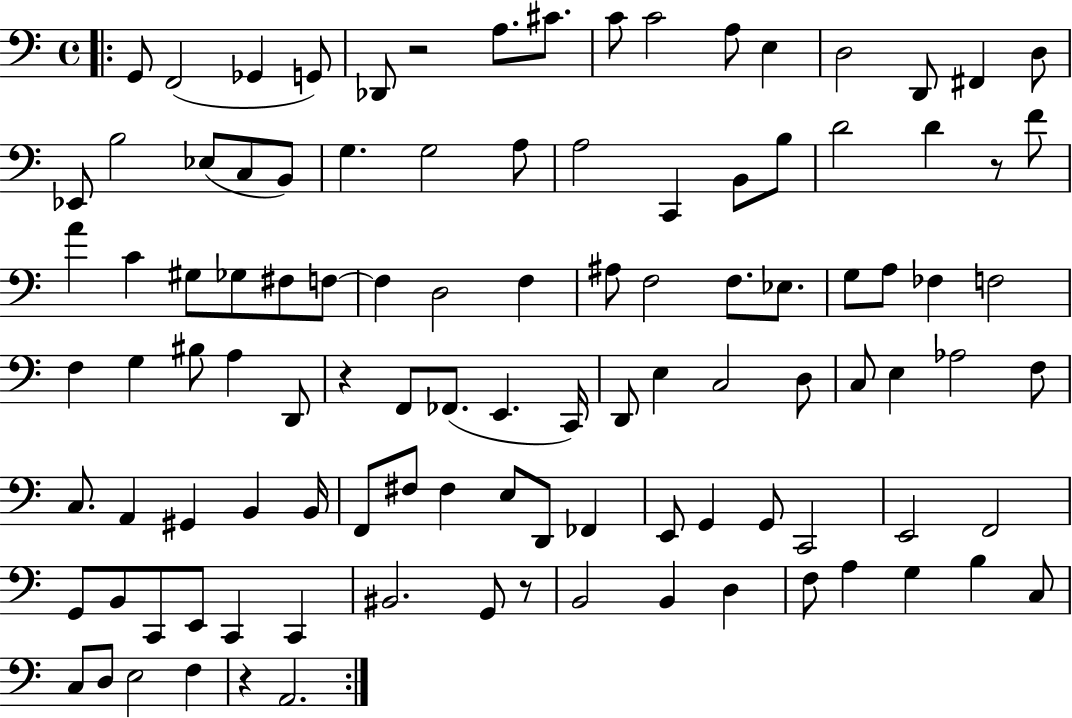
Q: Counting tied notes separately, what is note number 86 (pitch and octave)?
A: C2